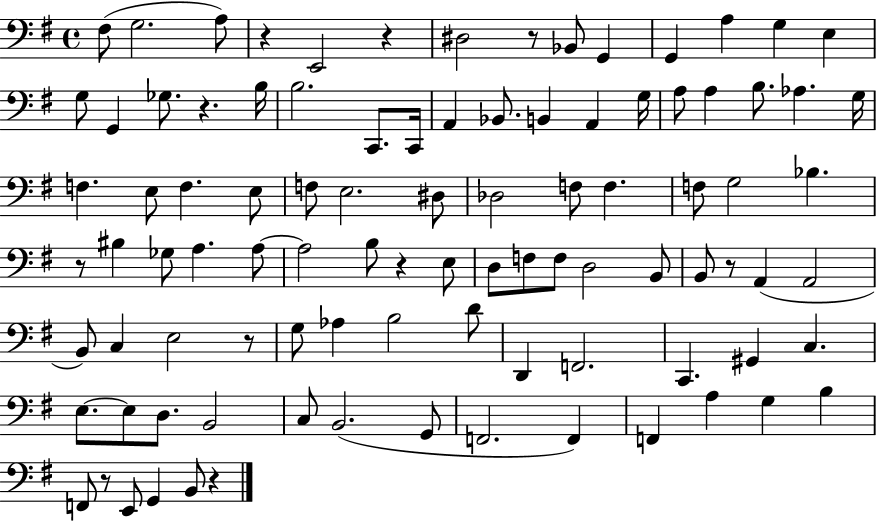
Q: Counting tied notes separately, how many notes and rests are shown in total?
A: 95